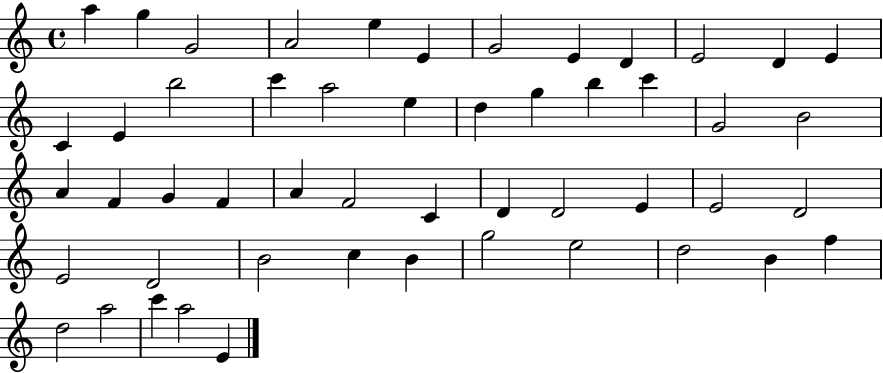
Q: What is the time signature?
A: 4/4